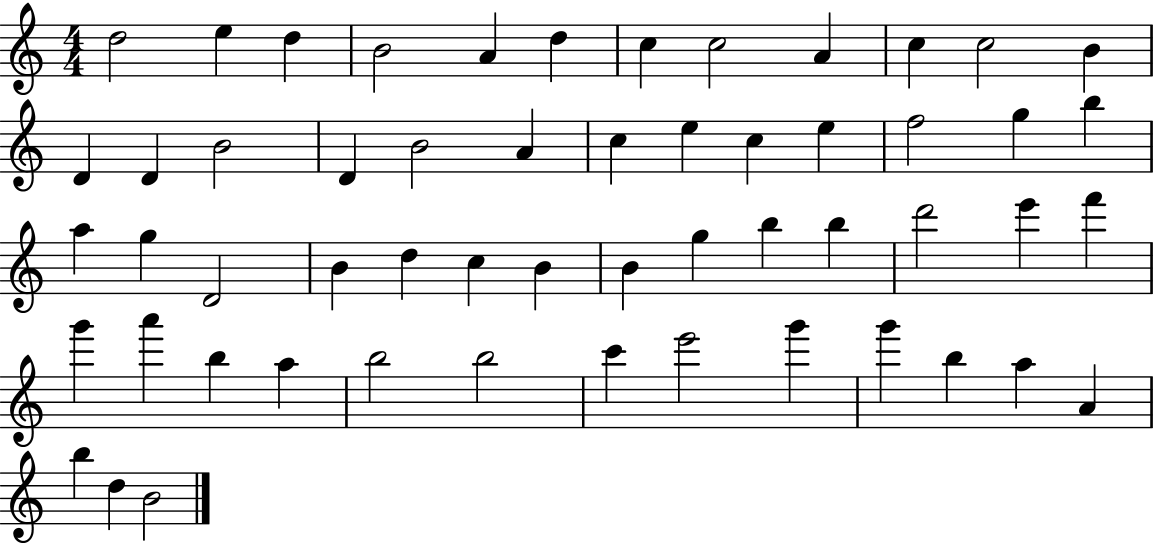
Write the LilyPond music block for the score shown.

{
  \clef treble
  \numericTimeSignature
  \time 4/4
  \key c \major
  d''2 e''4 d''4 | b'2 a'4 d''4 | c''4 c''2 a'4 | c''4 c''2 b'4 | \break d'4 d'4 b'2 | d'4 b'2 a'4 | c''4 e''4 c''4 e''4 | f''2 g''4 b''4 | \break a''4 g''4 d'2 | b'4 d''4 c''4 b'4 | b'4 g''4 b''4 b''4 | d'''2 e'''4 f'''4 | \break g'''4 a'''4 b''4 a''4 | b''2 b''2 | c'''4 e'''2 g'''4 | g'''4 b''4 a''4 a'4 | \break b''4 d''4 b'2 | \bar "|."
}